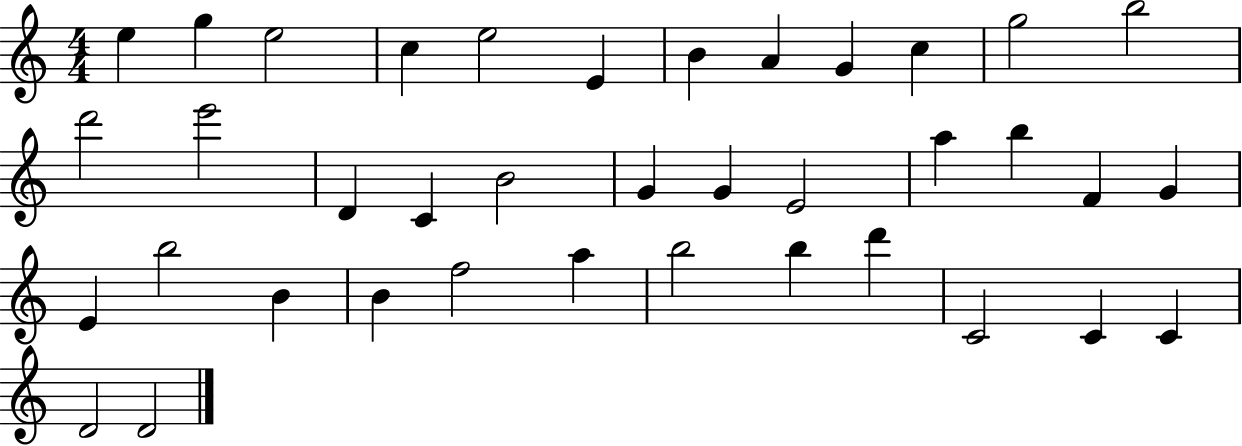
{
  \clef treble
  \numericTimeSignature
  \time 4/4
  \key c \major
  e''4 g''4 e''2 | c''4 e''2 e'4 | b'4 a'4 g'4 c''4 | g''2 b''2 | \break d'''2 e'''2 | d'4 c'4 b'2 | g'4 g'4 e'2 | a''4 b''4 f'4 g'4 | \break e'4 b''2 b'4 | b'4 f''2 a''4 | b''2 b''4 d'''4 | c'2 c'4 c'4 | \break d'2 d'2 | \bar "|."
}